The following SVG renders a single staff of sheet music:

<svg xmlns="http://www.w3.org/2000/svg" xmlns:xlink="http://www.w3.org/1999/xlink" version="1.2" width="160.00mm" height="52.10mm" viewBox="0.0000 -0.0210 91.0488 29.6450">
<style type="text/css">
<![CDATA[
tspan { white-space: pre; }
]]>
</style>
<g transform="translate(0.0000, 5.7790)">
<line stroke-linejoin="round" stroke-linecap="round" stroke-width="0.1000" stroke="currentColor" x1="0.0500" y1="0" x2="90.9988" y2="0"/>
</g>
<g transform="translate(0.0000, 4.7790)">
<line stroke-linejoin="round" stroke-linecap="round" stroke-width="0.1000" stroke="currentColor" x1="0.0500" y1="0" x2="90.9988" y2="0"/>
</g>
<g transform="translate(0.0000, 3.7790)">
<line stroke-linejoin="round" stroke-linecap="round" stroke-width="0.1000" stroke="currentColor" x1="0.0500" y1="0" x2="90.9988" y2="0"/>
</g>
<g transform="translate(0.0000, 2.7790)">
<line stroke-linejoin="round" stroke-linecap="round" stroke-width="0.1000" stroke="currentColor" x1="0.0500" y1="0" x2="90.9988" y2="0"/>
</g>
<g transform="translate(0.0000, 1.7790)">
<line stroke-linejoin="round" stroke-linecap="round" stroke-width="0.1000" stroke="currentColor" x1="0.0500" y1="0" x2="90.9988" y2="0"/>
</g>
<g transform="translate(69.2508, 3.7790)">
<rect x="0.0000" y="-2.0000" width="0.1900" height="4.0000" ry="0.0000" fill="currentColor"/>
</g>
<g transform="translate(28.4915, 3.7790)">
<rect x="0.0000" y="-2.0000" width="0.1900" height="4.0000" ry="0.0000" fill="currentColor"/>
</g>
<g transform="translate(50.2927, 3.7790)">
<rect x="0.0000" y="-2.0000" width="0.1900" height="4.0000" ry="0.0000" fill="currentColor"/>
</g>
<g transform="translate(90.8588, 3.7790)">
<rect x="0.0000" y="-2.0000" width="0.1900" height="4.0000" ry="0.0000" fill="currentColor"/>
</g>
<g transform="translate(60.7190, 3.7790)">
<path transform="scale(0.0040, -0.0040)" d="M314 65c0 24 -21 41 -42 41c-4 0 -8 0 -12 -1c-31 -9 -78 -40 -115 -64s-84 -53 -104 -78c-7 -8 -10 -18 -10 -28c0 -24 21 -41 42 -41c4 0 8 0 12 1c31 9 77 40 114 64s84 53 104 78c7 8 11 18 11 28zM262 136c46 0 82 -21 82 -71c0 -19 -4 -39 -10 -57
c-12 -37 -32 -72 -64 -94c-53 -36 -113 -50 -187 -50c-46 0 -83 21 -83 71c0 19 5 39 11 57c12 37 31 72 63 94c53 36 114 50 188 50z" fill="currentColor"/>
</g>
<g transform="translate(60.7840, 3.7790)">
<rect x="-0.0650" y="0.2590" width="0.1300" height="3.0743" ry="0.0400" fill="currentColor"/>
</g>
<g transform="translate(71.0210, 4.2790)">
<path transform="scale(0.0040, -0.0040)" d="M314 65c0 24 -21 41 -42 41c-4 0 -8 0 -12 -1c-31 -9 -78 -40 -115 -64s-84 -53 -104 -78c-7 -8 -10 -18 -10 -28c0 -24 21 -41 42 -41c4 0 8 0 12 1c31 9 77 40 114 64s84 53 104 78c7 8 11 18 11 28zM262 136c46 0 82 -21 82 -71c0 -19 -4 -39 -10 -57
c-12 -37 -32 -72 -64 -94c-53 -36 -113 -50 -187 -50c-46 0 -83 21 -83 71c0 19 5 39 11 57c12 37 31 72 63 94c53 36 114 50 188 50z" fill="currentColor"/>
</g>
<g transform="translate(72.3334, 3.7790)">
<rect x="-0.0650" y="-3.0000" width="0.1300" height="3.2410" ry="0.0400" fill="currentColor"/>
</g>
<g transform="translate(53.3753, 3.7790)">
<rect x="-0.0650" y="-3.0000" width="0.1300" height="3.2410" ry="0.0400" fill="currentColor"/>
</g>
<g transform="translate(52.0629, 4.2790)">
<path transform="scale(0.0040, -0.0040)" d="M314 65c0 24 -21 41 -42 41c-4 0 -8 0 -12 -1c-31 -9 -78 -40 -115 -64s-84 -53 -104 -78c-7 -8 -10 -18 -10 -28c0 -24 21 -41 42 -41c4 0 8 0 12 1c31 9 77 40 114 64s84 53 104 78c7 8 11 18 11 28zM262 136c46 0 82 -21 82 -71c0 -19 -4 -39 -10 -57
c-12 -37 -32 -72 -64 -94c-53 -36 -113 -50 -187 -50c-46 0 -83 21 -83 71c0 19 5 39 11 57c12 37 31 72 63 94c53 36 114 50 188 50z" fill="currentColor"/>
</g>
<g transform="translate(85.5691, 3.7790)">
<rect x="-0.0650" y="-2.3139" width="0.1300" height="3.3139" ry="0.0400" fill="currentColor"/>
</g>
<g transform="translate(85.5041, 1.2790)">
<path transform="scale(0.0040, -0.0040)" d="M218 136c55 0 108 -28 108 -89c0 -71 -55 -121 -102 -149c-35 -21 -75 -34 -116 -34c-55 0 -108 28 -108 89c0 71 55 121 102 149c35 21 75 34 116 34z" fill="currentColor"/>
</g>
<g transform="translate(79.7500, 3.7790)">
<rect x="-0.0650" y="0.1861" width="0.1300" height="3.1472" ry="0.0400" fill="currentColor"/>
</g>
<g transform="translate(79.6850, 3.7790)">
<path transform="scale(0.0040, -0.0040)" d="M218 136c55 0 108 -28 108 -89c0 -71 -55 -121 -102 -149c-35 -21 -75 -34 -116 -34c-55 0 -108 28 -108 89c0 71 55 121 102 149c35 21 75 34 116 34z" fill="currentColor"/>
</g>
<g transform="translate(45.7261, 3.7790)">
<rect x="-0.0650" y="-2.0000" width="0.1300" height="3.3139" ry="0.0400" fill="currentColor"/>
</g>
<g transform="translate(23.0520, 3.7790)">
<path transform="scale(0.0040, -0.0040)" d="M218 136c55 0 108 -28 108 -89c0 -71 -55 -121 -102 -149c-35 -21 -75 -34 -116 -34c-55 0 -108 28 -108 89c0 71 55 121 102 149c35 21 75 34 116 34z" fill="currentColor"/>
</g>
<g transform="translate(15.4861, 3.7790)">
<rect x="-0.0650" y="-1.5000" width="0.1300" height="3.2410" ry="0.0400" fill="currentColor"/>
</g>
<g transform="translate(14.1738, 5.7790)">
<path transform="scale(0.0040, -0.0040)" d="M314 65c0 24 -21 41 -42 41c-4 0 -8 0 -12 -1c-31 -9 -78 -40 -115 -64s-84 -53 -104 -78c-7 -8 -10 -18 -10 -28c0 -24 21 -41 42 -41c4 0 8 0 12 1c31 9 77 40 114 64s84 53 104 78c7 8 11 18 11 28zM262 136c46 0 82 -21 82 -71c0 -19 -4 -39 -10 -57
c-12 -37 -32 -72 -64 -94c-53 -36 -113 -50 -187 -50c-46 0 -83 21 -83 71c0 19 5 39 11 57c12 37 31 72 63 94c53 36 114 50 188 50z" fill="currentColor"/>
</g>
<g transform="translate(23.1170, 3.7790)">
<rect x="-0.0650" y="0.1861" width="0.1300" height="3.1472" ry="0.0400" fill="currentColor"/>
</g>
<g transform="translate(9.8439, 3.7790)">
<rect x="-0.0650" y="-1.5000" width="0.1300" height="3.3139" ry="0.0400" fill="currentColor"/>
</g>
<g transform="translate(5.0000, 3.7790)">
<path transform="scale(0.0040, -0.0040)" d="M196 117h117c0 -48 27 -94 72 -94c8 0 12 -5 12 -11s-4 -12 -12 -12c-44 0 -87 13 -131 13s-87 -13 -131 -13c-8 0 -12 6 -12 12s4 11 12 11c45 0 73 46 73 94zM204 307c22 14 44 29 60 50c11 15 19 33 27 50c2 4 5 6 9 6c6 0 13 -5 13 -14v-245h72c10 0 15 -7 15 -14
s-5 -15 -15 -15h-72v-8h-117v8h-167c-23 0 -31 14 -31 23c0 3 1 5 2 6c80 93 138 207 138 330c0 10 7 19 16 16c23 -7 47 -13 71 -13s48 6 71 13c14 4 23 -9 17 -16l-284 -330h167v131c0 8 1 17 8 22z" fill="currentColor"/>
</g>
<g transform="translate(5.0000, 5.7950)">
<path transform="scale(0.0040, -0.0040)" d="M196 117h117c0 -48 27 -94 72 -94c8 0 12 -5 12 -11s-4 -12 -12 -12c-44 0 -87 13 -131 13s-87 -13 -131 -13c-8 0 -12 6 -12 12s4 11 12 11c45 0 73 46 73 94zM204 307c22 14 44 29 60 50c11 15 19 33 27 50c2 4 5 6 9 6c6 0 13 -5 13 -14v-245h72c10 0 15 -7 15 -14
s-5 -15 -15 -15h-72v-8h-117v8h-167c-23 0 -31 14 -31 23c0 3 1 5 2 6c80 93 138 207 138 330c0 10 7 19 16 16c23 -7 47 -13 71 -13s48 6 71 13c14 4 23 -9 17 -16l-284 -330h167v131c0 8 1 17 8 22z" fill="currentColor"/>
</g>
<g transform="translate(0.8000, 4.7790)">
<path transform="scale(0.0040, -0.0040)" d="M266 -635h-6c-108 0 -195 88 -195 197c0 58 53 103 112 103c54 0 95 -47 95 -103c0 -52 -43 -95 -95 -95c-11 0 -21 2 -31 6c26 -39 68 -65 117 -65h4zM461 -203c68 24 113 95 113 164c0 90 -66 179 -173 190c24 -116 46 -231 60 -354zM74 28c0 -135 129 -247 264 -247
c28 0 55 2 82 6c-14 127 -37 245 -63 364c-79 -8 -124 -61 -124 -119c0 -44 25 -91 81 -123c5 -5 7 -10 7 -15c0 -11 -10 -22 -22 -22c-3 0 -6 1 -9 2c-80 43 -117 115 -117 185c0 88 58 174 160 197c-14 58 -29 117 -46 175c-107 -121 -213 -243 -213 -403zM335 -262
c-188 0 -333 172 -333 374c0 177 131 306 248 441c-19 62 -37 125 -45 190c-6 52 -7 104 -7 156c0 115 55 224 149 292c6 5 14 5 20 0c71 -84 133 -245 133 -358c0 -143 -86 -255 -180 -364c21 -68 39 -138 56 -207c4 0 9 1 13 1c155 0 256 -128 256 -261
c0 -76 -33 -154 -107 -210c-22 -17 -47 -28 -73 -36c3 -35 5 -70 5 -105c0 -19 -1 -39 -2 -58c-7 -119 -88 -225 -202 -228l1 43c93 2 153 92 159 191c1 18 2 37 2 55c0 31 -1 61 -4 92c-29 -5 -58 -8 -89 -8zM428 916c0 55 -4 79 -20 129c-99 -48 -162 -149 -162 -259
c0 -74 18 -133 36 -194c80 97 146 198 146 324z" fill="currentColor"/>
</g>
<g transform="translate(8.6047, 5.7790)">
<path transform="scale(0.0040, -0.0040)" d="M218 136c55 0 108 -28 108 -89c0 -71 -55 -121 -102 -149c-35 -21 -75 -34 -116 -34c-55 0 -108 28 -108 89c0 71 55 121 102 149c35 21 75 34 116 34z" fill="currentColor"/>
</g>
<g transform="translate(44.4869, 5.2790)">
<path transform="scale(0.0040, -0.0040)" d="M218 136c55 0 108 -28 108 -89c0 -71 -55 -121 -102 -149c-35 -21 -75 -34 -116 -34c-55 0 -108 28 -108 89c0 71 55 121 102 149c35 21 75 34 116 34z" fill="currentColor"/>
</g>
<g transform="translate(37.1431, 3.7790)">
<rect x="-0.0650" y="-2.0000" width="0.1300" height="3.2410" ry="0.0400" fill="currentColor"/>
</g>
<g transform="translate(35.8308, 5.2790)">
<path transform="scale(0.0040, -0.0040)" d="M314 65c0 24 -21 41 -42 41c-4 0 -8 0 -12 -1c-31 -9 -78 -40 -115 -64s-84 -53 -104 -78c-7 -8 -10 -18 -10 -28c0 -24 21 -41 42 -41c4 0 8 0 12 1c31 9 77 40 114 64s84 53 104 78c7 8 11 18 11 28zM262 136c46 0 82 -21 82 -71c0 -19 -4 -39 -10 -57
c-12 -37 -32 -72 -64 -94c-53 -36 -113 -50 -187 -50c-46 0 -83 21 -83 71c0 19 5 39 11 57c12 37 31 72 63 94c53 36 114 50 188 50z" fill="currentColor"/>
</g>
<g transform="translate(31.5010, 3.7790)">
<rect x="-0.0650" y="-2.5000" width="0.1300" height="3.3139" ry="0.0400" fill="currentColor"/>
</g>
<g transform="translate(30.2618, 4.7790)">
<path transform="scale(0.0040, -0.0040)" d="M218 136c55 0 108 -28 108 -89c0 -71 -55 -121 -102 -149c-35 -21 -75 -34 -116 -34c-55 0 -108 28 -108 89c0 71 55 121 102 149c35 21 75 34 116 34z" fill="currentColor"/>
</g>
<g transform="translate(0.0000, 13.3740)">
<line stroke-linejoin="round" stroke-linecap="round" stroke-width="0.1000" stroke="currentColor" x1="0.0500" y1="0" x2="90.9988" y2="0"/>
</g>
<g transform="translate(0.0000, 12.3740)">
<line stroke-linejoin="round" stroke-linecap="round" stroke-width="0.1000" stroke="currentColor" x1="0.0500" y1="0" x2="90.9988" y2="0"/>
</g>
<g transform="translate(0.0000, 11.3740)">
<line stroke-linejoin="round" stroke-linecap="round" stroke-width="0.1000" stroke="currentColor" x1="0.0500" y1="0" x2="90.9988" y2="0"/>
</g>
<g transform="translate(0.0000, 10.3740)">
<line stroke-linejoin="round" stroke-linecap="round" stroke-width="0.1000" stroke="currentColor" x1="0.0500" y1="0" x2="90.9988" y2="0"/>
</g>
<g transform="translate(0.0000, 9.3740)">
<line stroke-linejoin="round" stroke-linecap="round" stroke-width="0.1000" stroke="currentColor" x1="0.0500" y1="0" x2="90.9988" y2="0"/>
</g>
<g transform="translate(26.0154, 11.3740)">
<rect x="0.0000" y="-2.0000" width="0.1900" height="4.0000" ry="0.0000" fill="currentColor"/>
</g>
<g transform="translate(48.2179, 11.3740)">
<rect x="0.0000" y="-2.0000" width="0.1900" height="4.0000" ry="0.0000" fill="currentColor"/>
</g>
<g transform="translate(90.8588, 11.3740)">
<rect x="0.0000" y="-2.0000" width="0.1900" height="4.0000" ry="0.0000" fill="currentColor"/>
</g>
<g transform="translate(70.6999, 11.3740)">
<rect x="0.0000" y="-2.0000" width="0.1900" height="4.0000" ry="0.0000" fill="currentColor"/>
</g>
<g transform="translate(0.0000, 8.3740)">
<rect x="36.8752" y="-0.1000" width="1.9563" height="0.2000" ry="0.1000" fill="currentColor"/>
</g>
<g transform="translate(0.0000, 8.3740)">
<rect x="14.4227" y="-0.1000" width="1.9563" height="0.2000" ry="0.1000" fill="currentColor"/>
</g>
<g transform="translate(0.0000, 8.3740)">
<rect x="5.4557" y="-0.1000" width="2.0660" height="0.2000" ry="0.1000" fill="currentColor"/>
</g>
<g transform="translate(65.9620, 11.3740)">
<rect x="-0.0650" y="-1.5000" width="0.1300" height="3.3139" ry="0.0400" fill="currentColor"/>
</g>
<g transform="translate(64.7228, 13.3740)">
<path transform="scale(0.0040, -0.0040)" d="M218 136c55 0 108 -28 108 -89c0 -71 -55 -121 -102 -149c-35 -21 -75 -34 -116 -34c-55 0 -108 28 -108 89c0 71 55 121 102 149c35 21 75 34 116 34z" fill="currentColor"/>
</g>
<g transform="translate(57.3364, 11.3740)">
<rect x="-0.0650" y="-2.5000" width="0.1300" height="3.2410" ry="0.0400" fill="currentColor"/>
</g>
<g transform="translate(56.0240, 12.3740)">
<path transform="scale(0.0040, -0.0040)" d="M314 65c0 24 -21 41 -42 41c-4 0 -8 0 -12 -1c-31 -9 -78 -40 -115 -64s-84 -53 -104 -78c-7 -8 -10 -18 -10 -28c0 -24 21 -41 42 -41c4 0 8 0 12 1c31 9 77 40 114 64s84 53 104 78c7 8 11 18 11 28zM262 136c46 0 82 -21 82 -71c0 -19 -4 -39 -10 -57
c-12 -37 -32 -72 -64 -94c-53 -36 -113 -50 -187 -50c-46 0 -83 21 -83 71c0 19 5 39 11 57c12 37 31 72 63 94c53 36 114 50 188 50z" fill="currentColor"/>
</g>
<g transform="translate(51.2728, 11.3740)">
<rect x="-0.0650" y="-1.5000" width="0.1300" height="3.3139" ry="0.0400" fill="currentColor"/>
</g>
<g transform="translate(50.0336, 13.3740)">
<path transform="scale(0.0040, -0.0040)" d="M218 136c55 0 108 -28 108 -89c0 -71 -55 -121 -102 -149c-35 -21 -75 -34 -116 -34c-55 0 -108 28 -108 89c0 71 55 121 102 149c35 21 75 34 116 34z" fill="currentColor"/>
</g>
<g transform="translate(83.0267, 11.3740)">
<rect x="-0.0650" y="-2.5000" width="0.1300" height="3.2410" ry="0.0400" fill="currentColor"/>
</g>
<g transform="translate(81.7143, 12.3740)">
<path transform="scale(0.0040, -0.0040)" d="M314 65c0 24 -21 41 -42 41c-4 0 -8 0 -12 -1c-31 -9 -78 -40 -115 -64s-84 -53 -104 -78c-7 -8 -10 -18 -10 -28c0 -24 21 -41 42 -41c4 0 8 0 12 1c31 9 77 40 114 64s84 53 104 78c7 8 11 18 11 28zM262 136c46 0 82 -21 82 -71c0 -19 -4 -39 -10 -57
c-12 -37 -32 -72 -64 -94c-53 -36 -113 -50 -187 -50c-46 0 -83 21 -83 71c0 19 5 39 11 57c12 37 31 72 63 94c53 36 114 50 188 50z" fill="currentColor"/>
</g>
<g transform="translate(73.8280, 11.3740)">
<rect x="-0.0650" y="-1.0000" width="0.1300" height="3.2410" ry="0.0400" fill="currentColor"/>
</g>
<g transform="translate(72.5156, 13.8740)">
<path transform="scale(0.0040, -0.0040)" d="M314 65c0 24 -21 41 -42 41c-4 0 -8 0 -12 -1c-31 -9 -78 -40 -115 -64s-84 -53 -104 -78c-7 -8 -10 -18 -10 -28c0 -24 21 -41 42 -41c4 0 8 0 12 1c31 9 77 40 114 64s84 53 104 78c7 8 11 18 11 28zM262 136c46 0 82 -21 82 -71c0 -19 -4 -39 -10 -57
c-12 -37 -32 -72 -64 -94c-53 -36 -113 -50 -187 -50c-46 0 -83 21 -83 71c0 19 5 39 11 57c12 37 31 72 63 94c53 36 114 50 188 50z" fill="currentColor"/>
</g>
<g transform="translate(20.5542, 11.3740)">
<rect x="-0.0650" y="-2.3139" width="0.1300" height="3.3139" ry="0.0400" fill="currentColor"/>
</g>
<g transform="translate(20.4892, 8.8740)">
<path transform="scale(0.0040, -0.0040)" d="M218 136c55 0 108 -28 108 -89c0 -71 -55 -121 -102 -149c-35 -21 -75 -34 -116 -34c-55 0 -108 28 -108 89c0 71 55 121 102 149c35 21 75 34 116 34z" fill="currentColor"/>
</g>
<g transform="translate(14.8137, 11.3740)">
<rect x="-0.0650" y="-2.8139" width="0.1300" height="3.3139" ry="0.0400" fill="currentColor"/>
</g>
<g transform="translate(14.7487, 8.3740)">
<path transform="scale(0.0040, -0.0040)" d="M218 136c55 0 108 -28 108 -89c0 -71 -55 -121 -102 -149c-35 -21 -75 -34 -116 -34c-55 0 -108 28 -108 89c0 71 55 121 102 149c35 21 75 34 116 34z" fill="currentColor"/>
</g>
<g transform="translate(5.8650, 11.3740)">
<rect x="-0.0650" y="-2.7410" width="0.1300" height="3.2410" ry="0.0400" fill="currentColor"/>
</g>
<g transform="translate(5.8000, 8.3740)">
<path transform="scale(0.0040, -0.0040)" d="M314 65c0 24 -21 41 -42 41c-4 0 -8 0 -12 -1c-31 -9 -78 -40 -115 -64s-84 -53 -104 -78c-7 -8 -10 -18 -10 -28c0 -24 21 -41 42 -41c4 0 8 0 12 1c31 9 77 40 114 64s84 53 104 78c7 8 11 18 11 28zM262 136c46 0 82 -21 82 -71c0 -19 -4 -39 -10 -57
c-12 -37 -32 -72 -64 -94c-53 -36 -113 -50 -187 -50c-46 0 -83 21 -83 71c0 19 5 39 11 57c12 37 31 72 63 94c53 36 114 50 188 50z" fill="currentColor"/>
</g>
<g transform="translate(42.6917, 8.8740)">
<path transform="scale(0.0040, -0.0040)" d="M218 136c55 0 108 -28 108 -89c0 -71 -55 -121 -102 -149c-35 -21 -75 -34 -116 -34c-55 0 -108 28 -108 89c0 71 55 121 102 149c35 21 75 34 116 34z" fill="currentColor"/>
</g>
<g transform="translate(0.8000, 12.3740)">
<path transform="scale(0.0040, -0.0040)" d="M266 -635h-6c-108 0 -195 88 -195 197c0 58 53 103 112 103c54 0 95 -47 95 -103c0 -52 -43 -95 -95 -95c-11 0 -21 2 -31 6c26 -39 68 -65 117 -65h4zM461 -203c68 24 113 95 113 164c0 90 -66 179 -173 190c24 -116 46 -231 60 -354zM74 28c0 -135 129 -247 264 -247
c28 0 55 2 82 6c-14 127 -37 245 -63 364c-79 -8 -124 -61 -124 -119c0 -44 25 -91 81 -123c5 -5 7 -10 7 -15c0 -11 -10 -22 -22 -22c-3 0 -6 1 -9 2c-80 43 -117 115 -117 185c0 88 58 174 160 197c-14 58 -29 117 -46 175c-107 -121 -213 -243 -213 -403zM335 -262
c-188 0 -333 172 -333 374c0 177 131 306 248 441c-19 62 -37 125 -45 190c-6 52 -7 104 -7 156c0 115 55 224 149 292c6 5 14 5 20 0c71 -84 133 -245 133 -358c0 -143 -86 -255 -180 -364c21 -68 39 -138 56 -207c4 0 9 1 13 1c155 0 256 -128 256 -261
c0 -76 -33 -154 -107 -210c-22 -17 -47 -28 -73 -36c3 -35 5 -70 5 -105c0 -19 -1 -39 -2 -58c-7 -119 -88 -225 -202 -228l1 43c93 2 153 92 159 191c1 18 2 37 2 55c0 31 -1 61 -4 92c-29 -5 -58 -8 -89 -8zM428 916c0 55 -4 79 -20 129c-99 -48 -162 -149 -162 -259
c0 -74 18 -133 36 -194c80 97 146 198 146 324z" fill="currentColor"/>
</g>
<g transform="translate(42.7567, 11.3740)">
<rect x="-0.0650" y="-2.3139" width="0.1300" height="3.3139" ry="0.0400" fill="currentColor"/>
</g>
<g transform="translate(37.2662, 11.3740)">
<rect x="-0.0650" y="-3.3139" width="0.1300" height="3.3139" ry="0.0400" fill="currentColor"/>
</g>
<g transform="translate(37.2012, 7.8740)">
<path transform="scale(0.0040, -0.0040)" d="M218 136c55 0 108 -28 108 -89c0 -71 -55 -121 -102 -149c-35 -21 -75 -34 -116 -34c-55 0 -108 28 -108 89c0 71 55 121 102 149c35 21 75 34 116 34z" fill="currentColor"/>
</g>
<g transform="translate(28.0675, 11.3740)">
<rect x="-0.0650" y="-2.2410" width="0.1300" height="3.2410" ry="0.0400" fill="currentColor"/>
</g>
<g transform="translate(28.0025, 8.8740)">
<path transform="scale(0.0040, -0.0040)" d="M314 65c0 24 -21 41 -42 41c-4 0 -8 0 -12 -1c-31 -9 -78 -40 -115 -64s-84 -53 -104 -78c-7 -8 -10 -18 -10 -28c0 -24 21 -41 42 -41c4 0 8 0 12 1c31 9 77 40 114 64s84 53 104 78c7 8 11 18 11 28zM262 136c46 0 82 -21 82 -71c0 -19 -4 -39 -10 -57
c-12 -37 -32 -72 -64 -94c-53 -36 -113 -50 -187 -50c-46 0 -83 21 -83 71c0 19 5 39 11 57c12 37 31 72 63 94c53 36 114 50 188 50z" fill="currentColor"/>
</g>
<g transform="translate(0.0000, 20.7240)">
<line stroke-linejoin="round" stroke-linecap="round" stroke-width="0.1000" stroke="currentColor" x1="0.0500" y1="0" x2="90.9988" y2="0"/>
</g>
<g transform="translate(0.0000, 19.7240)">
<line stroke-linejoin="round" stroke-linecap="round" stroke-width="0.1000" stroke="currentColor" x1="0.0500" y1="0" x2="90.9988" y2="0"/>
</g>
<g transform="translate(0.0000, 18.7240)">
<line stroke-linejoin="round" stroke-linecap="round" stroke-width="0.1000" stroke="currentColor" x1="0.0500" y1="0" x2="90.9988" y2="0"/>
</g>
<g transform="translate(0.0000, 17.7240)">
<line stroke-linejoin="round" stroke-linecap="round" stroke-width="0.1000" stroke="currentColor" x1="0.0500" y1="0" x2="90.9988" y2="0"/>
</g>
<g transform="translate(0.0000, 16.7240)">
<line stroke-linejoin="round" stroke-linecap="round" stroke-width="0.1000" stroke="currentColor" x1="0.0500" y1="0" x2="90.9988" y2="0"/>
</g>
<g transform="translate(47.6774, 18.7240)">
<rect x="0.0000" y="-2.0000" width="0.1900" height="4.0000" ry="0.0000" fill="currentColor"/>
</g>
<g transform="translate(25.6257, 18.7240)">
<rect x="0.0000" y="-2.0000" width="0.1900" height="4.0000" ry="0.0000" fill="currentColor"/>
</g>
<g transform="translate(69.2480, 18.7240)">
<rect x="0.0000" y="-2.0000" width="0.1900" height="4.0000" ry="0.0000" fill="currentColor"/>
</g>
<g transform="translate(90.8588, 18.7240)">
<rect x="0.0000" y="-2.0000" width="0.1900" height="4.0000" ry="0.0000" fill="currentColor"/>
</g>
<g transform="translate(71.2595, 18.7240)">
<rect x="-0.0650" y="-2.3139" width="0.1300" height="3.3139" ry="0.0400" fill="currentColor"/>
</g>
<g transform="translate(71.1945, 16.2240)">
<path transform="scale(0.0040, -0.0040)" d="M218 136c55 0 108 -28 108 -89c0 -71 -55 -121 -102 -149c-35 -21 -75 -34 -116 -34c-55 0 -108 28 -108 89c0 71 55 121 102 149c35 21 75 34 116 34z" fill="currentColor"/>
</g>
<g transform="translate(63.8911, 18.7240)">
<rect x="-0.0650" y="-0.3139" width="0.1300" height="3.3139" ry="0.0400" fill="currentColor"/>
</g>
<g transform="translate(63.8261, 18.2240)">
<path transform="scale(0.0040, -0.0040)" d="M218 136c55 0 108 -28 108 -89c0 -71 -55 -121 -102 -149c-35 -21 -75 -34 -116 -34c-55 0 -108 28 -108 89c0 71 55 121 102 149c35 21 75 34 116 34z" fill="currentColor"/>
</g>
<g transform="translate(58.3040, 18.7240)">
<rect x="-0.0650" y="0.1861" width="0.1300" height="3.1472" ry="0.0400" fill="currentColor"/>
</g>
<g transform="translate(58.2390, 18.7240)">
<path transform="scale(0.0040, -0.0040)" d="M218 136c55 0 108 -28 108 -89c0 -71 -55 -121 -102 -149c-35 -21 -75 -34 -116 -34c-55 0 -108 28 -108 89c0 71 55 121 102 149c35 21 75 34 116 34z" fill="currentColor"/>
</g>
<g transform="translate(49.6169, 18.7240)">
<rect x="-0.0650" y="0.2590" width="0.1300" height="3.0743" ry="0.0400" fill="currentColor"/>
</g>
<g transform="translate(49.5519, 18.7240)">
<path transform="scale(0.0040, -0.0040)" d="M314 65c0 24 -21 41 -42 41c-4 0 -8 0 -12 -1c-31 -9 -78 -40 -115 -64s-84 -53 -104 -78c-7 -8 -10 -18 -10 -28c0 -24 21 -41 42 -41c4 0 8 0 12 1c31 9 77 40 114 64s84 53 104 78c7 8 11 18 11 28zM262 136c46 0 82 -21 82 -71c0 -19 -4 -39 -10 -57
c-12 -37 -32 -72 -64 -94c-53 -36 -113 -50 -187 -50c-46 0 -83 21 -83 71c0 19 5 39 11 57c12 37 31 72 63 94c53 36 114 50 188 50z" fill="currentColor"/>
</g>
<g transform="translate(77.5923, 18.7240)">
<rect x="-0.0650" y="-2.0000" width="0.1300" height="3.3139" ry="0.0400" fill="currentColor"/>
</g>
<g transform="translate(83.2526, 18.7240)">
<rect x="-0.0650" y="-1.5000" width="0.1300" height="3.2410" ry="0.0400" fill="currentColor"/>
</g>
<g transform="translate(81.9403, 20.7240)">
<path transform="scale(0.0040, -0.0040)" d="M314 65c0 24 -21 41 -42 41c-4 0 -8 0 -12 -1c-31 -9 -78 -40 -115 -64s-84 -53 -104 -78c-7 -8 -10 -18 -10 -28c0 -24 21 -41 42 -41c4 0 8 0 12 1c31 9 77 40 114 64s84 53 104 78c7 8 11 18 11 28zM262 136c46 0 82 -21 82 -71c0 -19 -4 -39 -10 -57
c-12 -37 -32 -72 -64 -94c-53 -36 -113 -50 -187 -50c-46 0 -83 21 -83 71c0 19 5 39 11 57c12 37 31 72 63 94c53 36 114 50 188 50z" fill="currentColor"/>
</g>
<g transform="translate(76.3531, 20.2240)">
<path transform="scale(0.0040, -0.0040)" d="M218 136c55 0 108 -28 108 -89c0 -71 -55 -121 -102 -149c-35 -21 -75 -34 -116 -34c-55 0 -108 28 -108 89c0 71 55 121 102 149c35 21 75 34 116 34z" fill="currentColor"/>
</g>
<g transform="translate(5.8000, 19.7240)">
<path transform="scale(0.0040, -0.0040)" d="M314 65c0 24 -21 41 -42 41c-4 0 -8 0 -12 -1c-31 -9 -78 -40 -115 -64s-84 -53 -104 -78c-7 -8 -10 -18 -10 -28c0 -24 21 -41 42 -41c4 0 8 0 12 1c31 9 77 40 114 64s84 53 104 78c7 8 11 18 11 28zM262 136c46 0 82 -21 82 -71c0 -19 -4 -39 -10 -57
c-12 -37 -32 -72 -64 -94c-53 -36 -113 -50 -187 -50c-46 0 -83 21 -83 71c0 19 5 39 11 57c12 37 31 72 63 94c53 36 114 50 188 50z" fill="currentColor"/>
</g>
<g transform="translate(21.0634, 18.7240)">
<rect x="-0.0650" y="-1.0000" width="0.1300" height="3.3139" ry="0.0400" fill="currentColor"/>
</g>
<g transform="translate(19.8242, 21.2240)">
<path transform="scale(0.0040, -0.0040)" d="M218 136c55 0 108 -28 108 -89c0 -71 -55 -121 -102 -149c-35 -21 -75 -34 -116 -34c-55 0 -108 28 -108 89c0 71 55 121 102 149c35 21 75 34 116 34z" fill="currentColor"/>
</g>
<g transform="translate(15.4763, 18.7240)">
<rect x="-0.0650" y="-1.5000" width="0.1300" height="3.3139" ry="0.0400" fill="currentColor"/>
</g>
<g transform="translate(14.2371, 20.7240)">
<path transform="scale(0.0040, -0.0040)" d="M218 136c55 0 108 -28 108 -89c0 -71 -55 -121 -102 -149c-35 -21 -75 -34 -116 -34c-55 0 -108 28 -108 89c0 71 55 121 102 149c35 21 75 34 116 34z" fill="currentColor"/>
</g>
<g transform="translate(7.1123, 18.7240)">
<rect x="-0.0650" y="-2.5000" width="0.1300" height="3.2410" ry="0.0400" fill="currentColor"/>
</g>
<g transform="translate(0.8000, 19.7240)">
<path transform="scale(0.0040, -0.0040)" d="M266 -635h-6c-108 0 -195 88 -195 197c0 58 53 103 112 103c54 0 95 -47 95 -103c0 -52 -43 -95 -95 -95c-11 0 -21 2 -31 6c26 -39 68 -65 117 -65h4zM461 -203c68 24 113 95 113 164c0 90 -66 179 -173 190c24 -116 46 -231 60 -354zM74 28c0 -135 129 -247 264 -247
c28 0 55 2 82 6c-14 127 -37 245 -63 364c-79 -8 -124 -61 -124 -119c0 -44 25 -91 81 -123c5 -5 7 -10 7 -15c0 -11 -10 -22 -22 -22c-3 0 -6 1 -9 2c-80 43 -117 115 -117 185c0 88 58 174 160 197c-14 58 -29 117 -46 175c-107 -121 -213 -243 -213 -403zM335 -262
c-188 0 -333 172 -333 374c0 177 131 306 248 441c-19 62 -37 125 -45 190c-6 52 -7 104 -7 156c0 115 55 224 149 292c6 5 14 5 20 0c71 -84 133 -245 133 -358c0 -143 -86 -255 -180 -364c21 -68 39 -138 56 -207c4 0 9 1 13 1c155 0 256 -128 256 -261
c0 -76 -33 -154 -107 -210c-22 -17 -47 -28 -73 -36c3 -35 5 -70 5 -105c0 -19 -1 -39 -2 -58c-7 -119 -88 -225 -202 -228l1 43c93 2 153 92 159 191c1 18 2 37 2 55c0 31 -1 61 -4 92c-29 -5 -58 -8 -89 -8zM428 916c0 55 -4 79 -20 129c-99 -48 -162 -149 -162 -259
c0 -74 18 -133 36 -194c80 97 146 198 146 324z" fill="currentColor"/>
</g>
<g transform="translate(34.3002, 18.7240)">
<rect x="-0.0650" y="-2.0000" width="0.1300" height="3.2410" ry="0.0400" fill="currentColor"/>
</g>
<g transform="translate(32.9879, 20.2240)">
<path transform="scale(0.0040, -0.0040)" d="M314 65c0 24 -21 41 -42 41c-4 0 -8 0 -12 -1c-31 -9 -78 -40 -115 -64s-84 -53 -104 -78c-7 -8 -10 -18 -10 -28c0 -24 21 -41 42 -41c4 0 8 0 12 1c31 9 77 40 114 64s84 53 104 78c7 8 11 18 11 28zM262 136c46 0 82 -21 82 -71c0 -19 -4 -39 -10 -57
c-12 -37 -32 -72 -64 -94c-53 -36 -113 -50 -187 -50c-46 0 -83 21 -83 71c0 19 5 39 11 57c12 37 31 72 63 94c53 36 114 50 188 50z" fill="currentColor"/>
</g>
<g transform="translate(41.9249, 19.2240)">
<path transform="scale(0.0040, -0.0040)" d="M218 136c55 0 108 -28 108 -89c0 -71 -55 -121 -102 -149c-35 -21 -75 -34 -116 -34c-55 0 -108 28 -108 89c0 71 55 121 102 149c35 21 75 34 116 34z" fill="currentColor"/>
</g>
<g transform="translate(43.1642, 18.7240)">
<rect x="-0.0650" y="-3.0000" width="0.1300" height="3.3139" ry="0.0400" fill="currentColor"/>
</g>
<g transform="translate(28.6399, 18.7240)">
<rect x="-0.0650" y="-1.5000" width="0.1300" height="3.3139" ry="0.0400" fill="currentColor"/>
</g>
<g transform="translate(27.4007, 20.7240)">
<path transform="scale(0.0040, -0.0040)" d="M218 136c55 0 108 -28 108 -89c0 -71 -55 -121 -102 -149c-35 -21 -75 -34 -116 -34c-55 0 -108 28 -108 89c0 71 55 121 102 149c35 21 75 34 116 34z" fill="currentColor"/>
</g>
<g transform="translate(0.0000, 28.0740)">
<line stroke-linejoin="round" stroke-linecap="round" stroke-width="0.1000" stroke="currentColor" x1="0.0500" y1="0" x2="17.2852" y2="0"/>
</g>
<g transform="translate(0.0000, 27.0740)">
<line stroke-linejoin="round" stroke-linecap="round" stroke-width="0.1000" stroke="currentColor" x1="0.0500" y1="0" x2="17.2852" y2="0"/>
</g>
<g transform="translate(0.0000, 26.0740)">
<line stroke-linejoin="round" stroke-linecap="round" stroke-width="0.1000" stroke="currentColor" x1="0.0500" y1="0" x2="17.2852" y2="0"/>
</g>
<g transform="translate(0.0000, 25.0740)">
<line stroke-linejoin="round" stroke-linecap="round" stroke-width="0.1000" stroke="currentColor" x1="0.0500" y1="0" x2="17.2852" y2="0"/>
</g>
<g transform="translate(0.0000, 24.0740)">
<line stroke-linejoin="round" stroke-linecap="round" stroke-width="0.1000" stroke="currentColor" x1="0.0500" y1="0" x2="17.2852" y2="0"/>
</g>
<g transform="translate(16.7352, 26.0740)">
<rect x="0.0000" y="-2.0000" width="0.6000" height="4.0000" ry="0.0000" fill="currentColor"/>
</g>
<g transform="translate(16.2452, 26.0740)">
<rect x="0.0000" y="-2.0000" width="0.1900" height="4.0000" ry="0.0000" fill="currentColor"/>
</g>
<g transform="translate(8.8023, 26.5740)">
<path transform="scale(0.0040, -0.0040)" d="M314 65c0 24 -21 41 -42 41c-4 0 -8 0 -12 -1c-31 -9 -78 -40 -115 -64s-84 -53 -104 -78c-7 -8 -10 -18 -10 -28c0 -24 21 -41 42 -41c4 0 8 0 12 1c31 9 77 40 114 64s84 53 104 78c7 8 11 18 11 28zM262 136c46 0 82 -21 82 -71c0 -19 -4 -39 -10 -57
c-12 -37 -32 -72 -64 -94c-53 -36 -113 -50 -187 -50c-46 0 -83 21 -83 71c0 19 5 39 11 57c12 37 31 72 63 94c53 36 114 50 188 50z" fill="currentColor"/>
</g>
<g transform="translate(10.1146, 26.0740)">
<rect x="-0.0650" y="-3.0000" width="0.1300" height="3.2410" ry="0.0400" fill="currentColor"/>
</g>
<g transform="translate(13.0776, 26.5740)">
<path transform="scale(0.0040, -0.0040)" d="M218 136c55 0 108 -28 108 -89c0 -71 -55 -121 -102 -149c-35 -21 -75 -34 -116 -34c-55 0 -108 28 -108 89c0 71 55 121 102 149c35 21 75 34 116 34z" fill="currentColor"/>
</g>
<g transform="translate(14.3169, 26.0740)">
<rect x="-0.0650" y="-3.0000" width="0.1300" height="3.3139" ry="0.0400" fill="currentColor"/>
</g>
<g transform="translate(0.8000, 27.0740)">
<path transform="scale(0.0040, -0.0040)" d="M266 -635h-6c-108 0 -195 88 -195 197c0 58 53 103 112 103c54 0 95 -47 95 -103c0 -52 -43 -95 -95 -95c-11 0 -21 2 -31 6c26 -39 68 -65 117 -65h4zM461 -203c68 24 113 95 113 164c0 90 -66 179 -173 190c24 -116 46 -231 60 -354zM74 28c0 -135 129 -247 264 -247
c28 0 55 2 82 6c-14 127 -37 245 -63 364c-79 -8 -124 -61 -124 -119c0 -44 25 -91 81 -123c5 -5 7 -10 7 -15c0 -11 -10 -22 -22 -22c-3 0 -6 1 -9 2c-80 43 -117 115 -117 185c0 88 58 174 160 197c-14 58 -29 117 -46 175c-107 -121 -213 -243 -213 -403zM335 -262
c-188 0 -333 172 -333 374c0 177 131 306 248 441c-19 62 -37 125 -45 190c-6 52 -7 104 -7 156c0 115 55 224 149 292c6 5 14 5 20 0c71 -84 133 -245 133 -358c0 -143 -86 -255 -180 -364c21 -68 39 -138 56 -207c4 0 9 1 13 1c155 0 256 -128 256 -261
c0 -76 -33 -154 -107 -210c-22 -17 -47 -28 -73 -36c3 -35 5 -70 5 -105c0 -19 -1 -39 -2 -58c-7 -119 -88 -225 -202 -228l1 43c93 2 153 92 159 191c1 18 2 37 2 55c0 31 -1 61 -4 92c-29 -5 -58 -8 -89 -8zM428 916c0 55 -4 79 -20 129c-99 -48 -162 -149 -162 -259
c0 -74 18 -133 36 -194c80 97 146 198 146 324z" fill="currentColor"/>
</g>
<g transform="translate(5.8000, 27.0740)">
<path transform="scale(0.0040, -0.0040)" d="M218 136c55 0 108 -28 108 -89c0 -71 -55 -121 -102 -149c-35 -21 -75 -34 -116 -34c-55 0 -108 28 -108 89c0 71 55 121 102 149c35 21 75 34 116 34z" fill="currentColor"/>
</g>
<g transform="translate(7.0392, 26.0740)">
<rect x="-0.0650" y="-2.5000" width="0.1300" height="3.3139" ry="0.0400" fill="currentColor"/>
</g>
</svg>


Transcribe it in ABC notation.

X:1
T:
M:4/4
L:1/8
K:C
E2 E4 B2 | G2 F4 F2 | A4 B4 | A4 B2 g2 |
a4 a2 g2 | g4 b2 g2 | E2 G4 E2 | D4 G4 |
G4 E2 D2 | E2 F4 A2 | B4 B2 c2 | g2 F2 E4 |
G2 A4 A2 |]